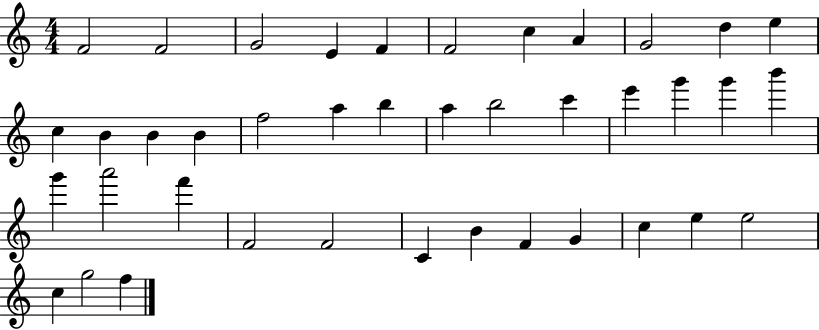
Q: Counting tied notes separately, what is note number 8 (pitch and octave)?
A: A4